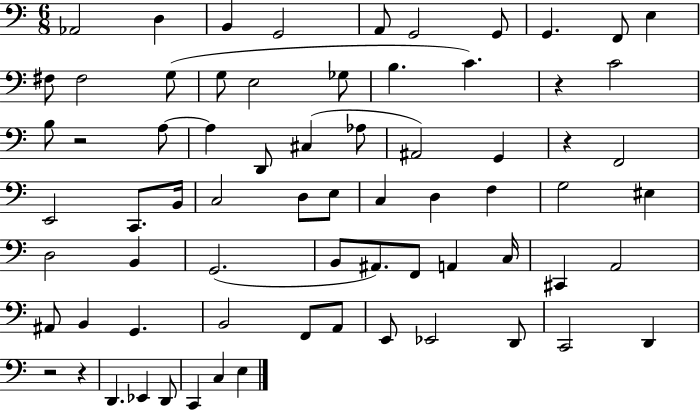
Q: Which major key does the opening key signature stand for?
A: C major